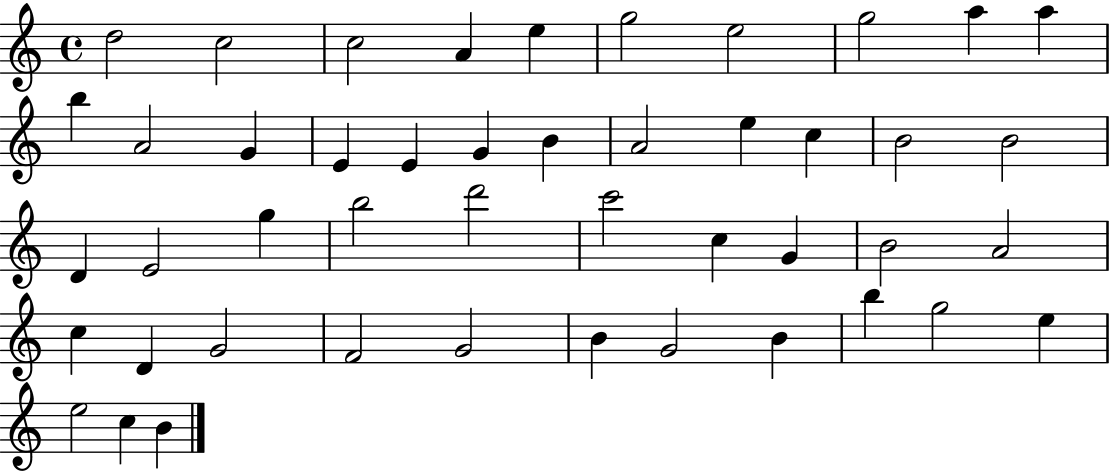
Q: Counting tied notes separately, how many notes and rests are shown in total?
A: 46